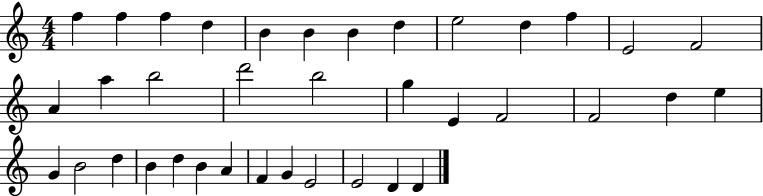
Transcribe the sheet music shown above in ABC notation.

X:1
T:
M:4/4
L:1/8
K:C
f2 f2 f2 d2 | B2 B2 B2 d2 | e4 d2 f2 | E4 F4 |
A2 a2 b4 | d'4 b4 | g2 E2 F4 | F4 d2 e2 |
G2 B4 d2 | B2 d2 B2 A2 | F2 G2 E4 | E4 D2 D2 |]